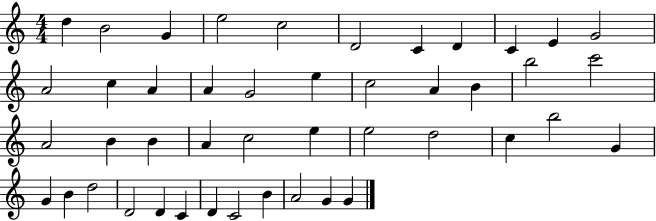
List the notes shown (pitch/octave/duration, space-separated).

D5/q B4/h G4/q E5/h C5/h D4/h C4/q D4/q C4/q E4/q G4/h A4/h C5/q A4/q A4/q G4/h E5/q C5/h A4/q B4/q B5/h C6/h A4/h B4/q B4/q A4/q C5/h E5/q E5/h D5/h C5/q B5/h G4/q G4/q B4/q D5/h D4/h D4/q C4/q D4/q C4/h B4/q A4/h G4/q G4/q